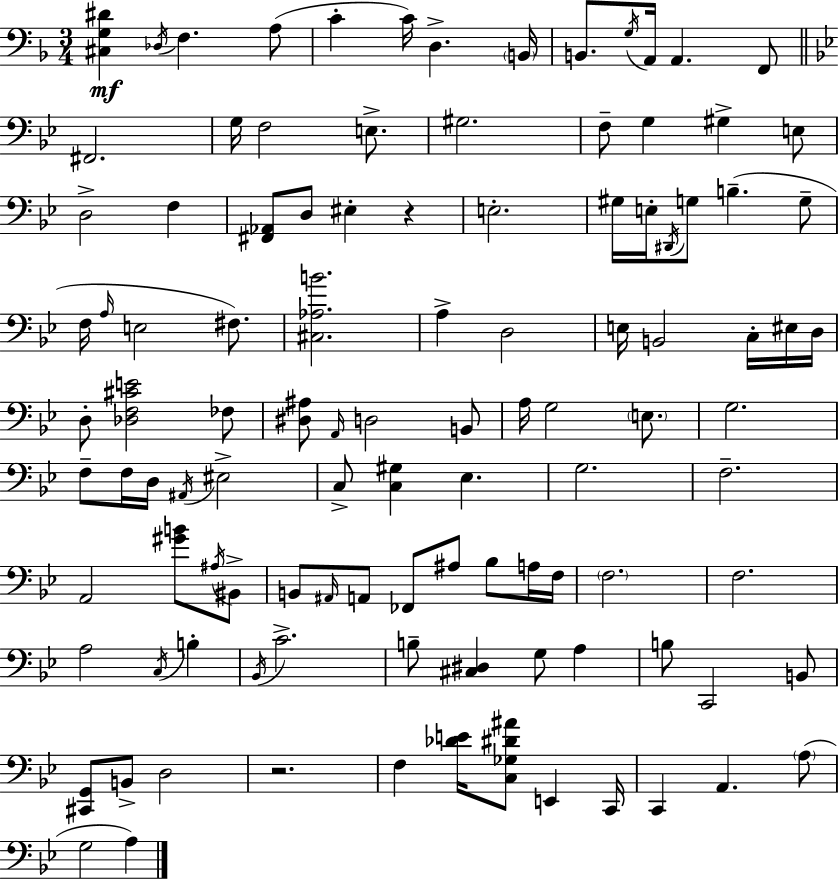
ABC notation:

X:1
T:
M:3/4
L:1/8
K:F clef=bass
!mf![^C,G,^D]2 {/_D,/2} F,3 (A, | .C2 C/2) !accent!D,3 =B,,/2 | =B,,3/2 {/G,/2} A,,/2 A,,3 F,, ||
K:Bb clef=bass
^F,,6 | G,/2 F,4 !accent!=E,3/2 | ^G,6 | !tenuto!F, G,2 !accent!^G,2 =E, |
!accent!D,4 F,2 | [^F,,_A,,] D, .^E,2 z2 | .=E,6 | ^G,/2 .=E,/2 {/^D,,/2} =G, (!tenuto!=B,3 !tenuto!=G, |
F,/2 {A,/2} =E,4 ^F,3/2) | [^C,_A,=B]6 | !accent!A,2 D,4 | =E,/2 =B,,4 .C,/2 ^E,/2 D,/2 |
.D, [_D,F,^C=E]4 _F, | [^D,^A,] {=A,,/2} =D,4 =B,, | A,/2 G,4 =E,3/2 | G,6 |
!tenuto!F, F,/2 D,/2 {/^A,,/2} !accent!^E,4 | !accent!C, [C,^G,]2 E,3 | G,6 | !tenuto!F,6 |
A,,4 [^G=B] {/^A,/2} !accent!^B,, | =B,, {^A,,/2} =A,, _F,, ^A, _B, =A,/2 =F,/2 | F,6 | F,6 |
A,4 {/C,/2} .=B,2 | {/B,,/2} !accent!C6 | !tenuto!=B, [^C,^D,]2 G, A,2 | =B, C,,4 =B,, |
[^C,,G,,] !accent!=B,, D,4 | z6 | F,2 [_D=E]/2 [C,_G,^D^A] =E,,2 C,,/2 | C,,2 A,,3 (A, |
G,4 A,2) |]